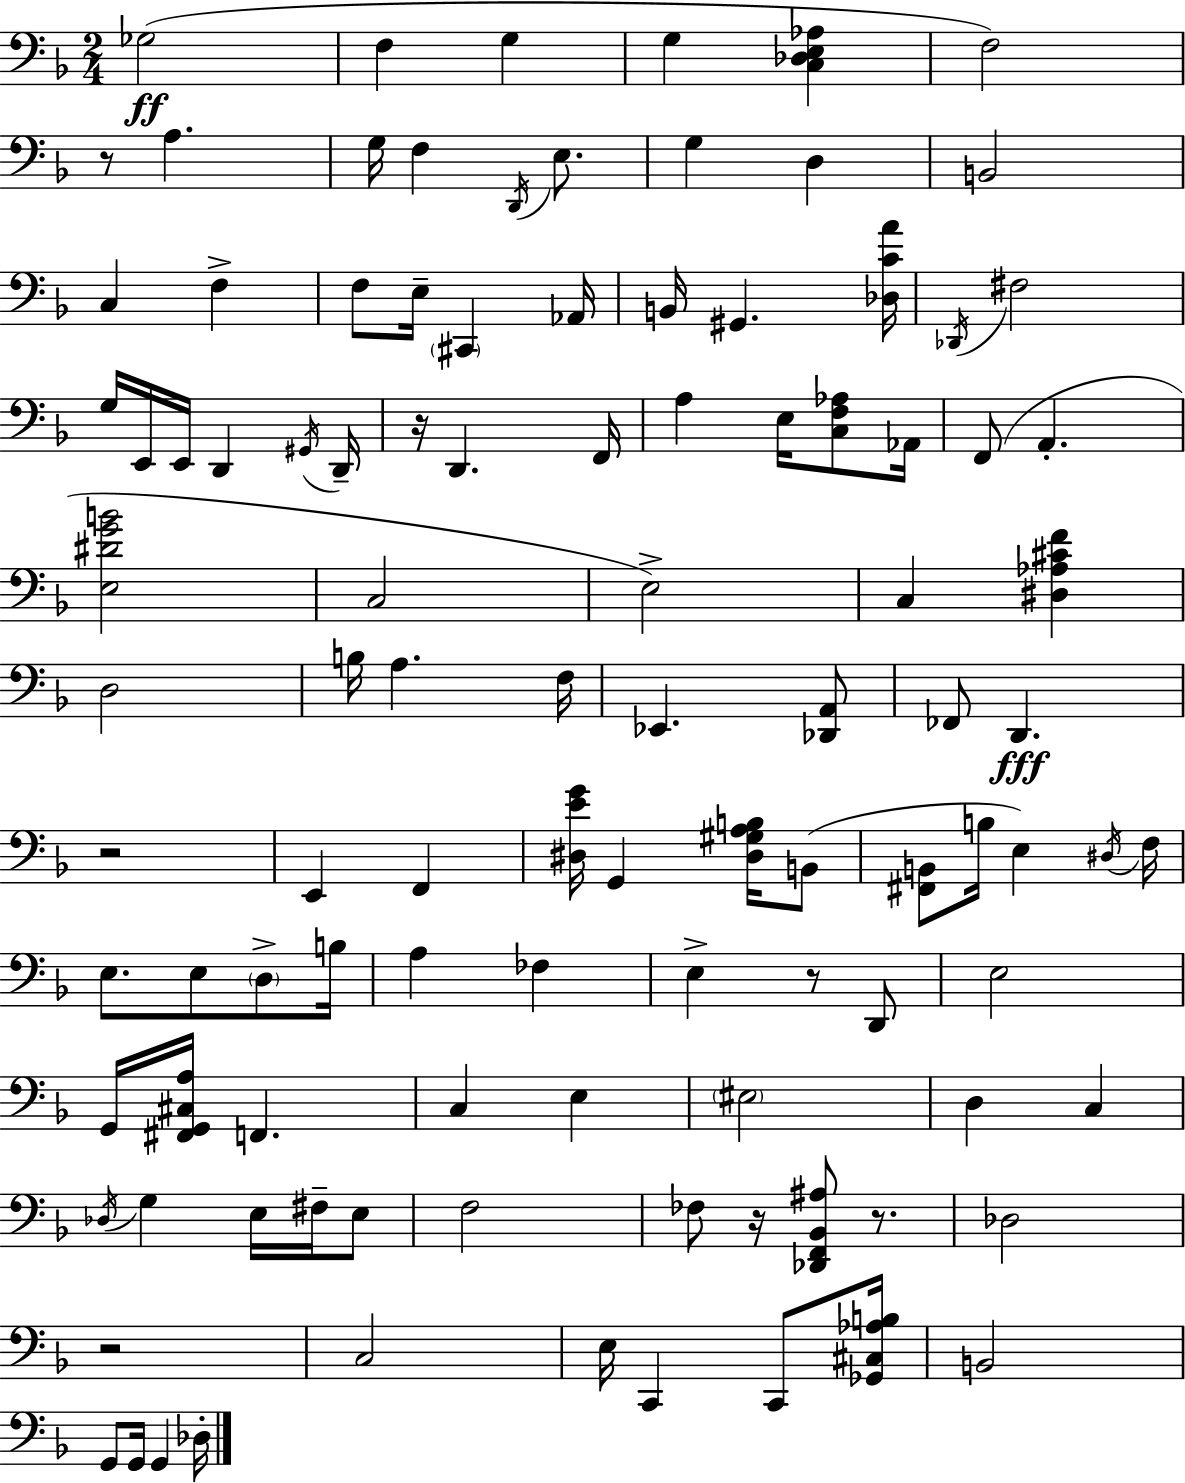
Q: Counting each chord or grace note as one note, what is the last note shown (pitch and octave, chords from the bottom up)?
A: Db3